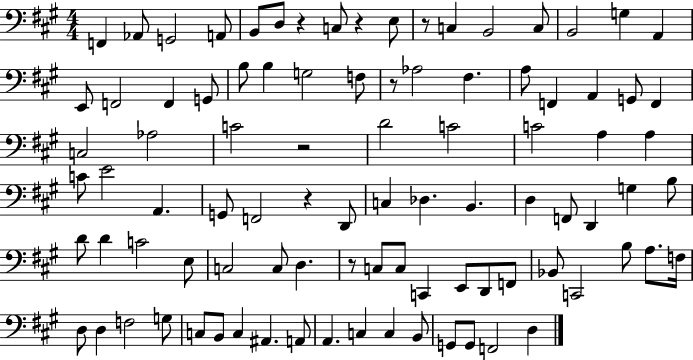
F2/q Ab2/e G2/h A2/e B2/e D3/e R/q C3/e R/q E3/e R/e C3/q B2/h C3/e B2/h G3/q A2/q E2/e F2/h F2/q G2/e B3/e B3/q G3/h F3/e R/e Ab3/h F#3/q. A3/e F2/q A2/q G2/e F2/q C3/h Ab3/h C4/h R/h D4/h C4/h C4/h A3/q A3/q C4/e E4/h A2/q. G2/e F2/h R/q D2/e C3/q Db3/q. B2/q. D3/q F2/e D2/q G3/q B3/e D4/e D4/q C4/h E3/e C3/h C3/e D3/q. R/e C3/e C3/e C2/q E2/e D2/e F2/e Bb2/e C2/h B3/e A3/e. F3/s D3/e D3/q F3/h G3/e C3/e B2/e C3/q A#2/q. A2/e A2/q. C3/q C3/q B2/e G2/e G2/e F2/h D3/q